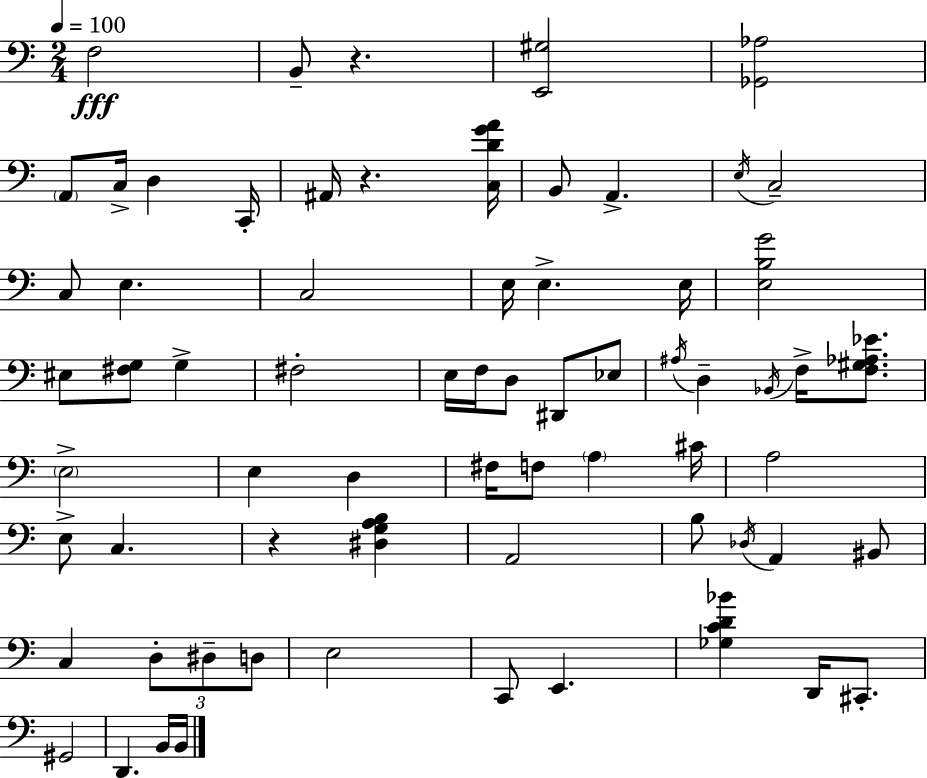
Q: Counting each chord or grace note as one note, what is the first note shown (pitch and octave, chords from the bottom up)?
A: F3